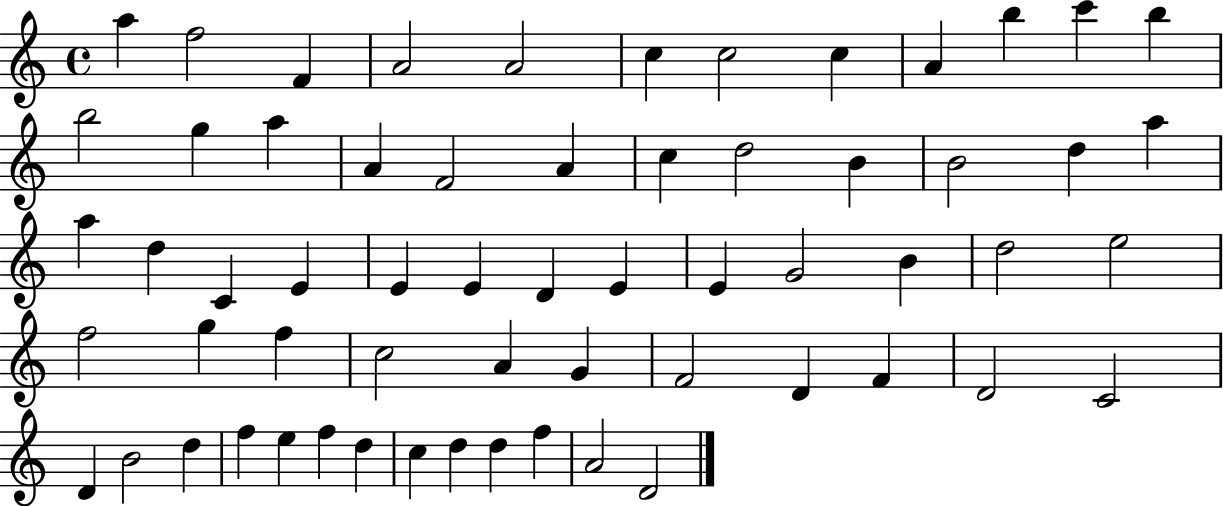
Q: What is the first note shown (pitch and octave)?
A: A5